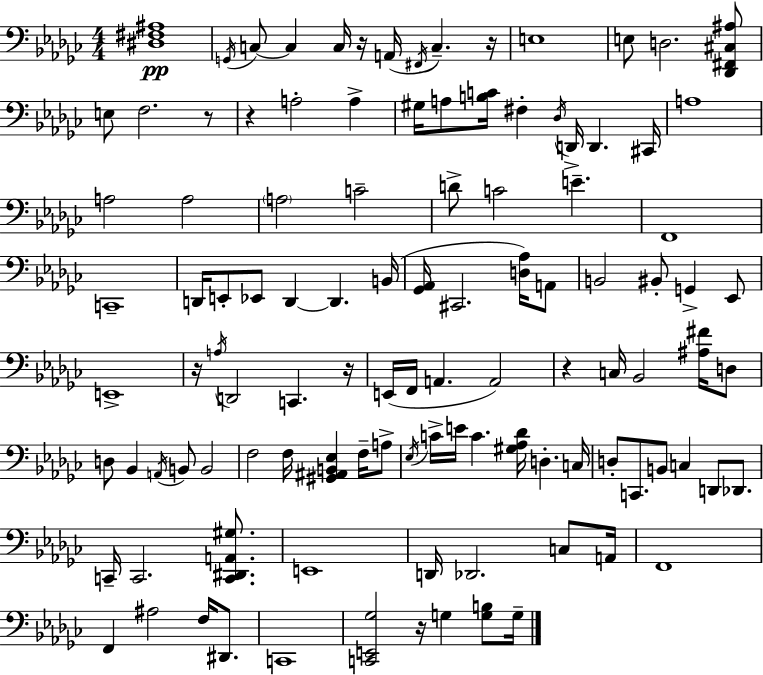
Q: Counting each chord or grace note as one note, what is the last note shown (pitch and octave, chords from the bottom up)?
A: G3